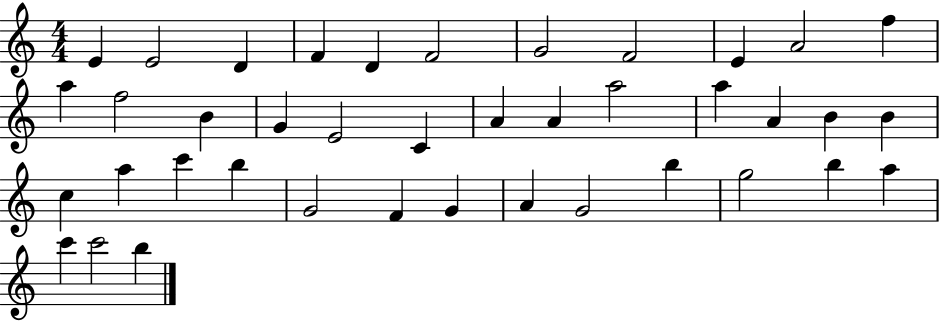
{
  \clef treble
  \numericTimeSignature
  \time 4/4
  \key c \major
  e'4 e'2 d'4 | f'4 d'4 f'2 | g'2 f'2 | e'4 a'2 f''4 | \break a''4 f''2 b'4 | g'4 e'2 c'4 | a'4 a'4 a''2 | a''4 a'4 b'4 b'4 | \break c''4 a''4 c'''4 b''4 | g'2 f'4 g'4 | a'4 g'2 b''4 | g''2 b''4 a''4 | \break c'''4 c'''2 b''4 | \bar "|."
}